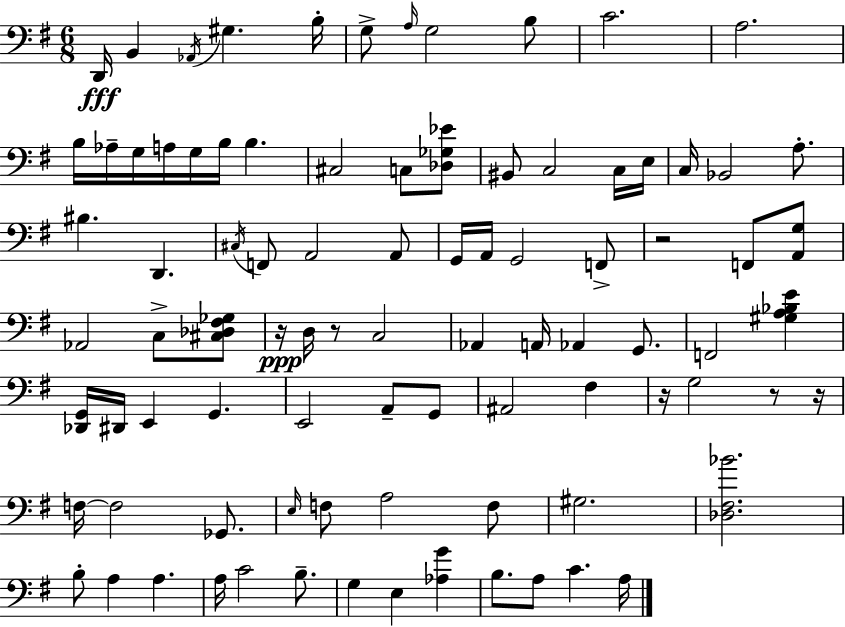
{
  \clef bass
  \numericTimeSignature
  \time 6/8
  \key g \major
  d,16\fff b,4 \acciaccatura { aes,16 } gis4. b16-. | g8-> \grace { a16 } g2 b8 | c'2. | a2. | \break b16 aes16-- g16 a16 g16 b16 b4. | cis2 c8 <des ges ees'>8 | bis,8 c2 c16 e16 | c16 bes,2 a8.-. | \break bis4. d,4. | \acciaccatura { cis16 } f,8 a,2 a,8 | g,16 a,16 g,2 f,8-> | r2 f,8 <a, g>8 | \break aes,2 c8-> <cis des fis ges>8 | r16\ppp d16 r8 c2 | aes,4 a,16 aes,4 g,8. | f,2 <gis a bes e'>4 | \break <des, g,>16 dis,16 e,4 g,4. | e,2 a,8-- g,8 | ais,2 fis4 | r16 g2 r8 r16 | \break f16~ f2 ges,8. | \grace { e16 } f8 a2 f8 | gis2. | <des fis bes'>2. | \break b8-. a4 a4. | a16 c'2 b8.-- | g4 e4 <aes g'>4 | b8. a8 c'4. a16 | \break \bar "|."
}